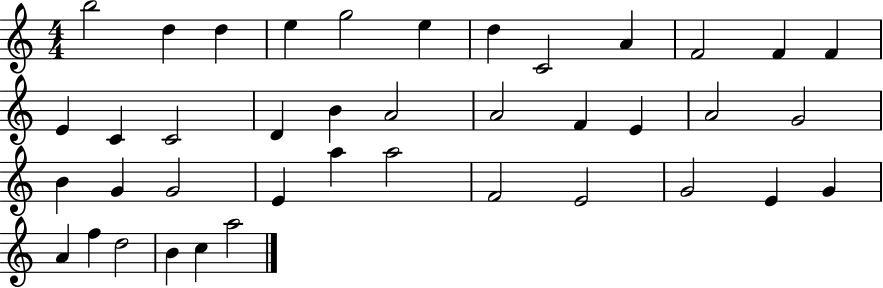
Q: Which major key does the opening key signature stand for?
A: C major